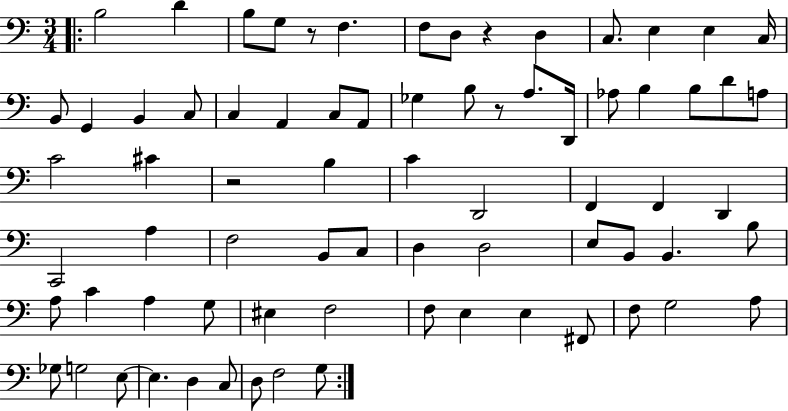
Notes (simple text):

B3/h D4/q B3/e G3/e R/e F3/q. F3/e D3/e R/q D3/q C3/e. E3/q E3/q C3/s B2/e G2/q B2/q C3/e C3/q A2/q C3/e A2/e Gb3/q B3/e R/e A3/e. D2/s Ab3/e B3/q B3/e D4/e A3/e C4/h C#4/q R/h B3/q C4/q D2/h F2/q F2/q D2/q C2/h A3/q F3/h B2/e C3/e D3/q D3/h E3/e B2/e B2/q. B3/e A3/e C4/q A3/q G3/e E#3/q F3/h F3/e E3/q E3/q F#2/e F3/e G3/h A3/e Gb3/e G3/h E3/e E3/q. D3/q C3/e D3/e F3/h G3/e